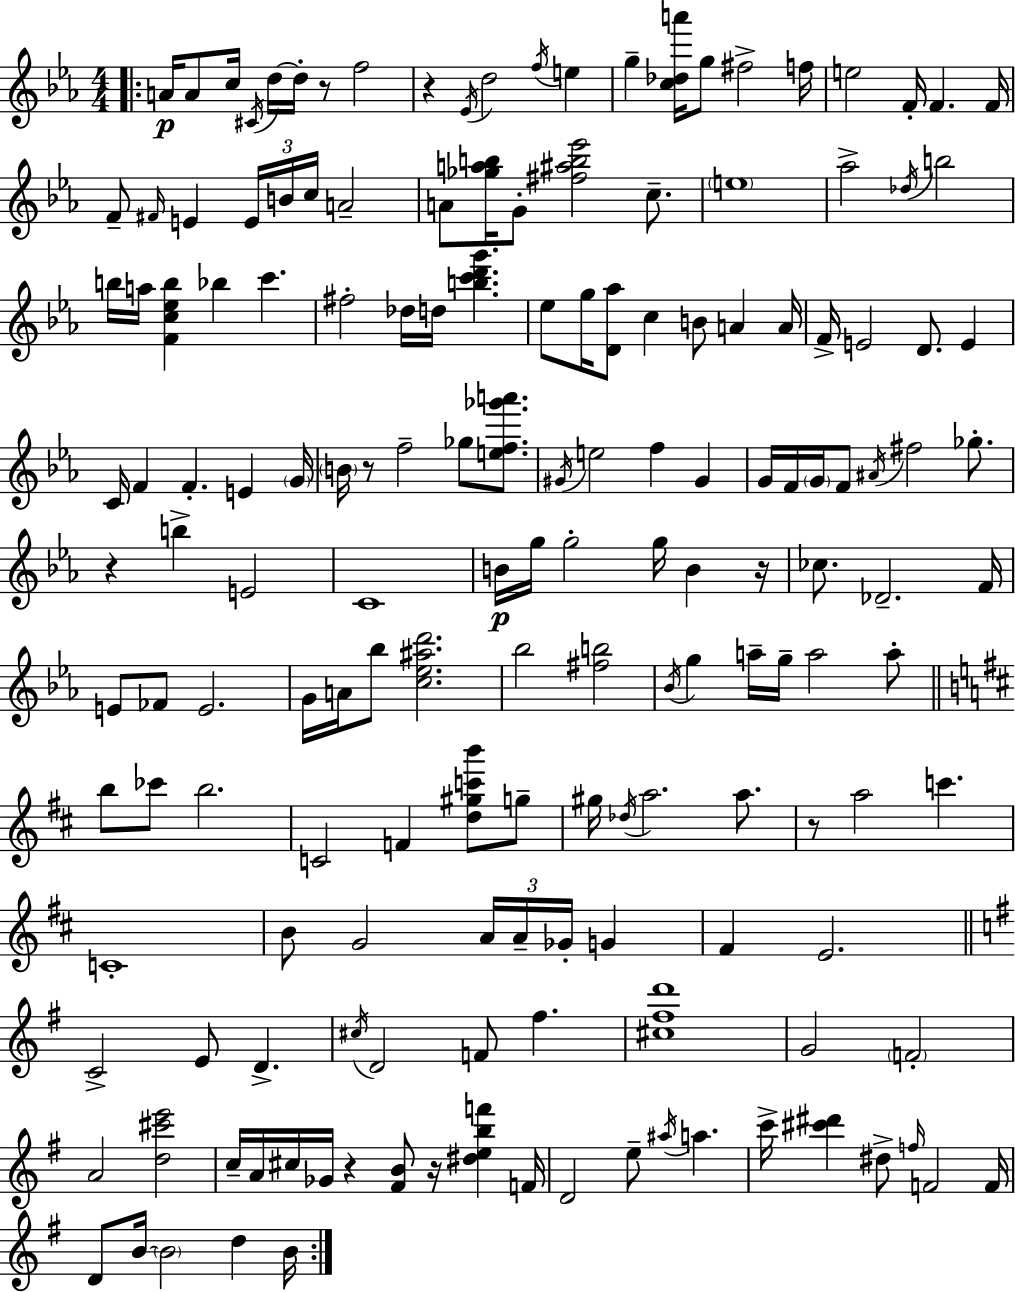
A4/s A4/e C5/s {C#4/s} D5/s D5/s R/e F5/h R/q {Eb4/s} D5/h {F5/s} E5/q G5/q [C5,Db5,A6]/s G5/e F#5/h F5/s E5/h F4/s F4/q. F4/s F4/e {F#4/s} E4/q 3(E4/s B4/s C5/s) A4/h A4/e [Gb5,A5,B5]/s G4/e [F#5,A#5,B5,Eb6]/h C5/e. E5/w Ab5/h {Db5/s} B5/h B5/s A5/s [F4,C5,Eb5,B5]/q Bb5/q C6/q. F#5/h Db5/s D5/s [B5,C6,D6,G6]/q. Eb5/e G5/s [D4,Ab5]/e C5/q B4/e A4/q A4/s F4/s E4/h D4/e. E4/q C4/s F4/q F4/q. E4/q G4/s B4/s R/e F5/h Gb5/e [E5,F5,Gb6,A6]/e. {G#4/s} E5/h F5/q G#4/q G4/s F4/s G4/s F4/e {A#4/s} F#5/h Gb5/e. R/q B5/q E4/h C4/w B4/s G5/s G5/h G5/s B4/q R/s Cb5/e. Db4/h. F4/s E4/e Fb4/e E4/h. G4/s A4/s Bb5/e [C5,Eb5,A#5,D6]/h. Bb5/h [F#5,B5]/h {Bb4/s} G5/q A5/s G5/s A5/h A5/e B5/e Cb6/e B5/h. C4/h F4/q [D5,G#5,C6,B6]/e G5/e G#5/s {Db5/s} A5/h. A5/e. R/e A5/h C6/q. C4/w B4/e G4/h 3(A4/s A4/s Gb4/s) G4/q F#4/q E4/h. C4/h E4/e D4/q. {C#5/s} D4/h F4/e F#5/q. [C#5,F#5,D6]/w G4/h F4/h A4/h [D5,C#6,E6]/h C5/s A4/s C#5/s Gb4/s R/q [F#4,B4]/e R/s [D#5,E5,B5,F6]/q F4/s D4/h E5/e {A#5/s} A5/q. C6/s [C#6,D#6]/q D#5/e {F5/s} F4/h F4/s D4/e B4/s B4/h D5/q B4/s